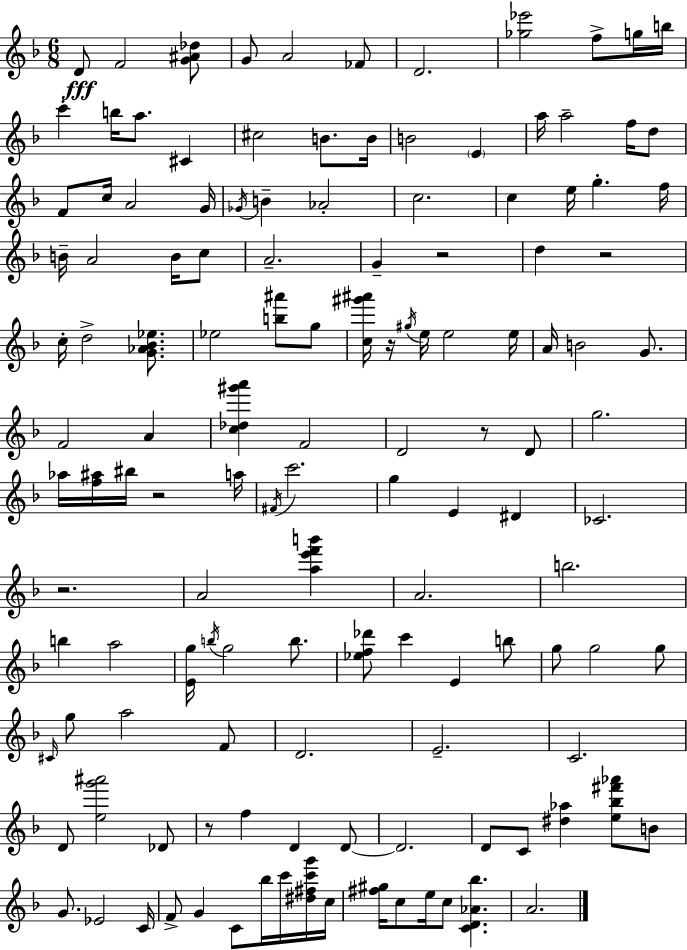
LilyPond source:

{
  \clef treble
  \numericTimeSignature
  \time 6/8
  \key f \major
  d'8\fff f'2 <g' ais' des''>8 | g'8 a'2 fes'8 | d'2. | <ges'' ees'''>2 f''8-> g''16 b''16 | \break c'''4-. b''16 a''8. cis'4 | cis''2 b'8. b'16 | b'2 \parenthesize e'4 | a''16 a''2-- f''16 d''8 | \break f'8 c''16 a'2 g'16 | \acciaccatura { ges'16 } b'4-- aes'2-. | c''2. | c''4 e''16 g''4.-. f''16 | \break b'16-- a'2 b'16 c''8 | a'2.-- | g'4-- r2 | d''4 r2 | \break c''16-. d''2-> <g' aes' bes' ees''>8. | ees''2 <b'' ais'''>8 g''8 | <c'' gis''' ais'''>16 r16 \acciaccatura { gis''16 } e''16 e''2 e''16 | a'16 b'2 g'8. | \break f'2 a'4 | <c'' des'' gis''' a'''>4 f'2 | d'2 r8 d'8 | g''2. | \break aes''16 <f'' ais''>16 bis''16 r2 a''16 | \acciaccatura { fis'16 } c'''2. | g''4 e'4 dis'4 | ces'2. | \break r2. | a'2 <a'' e''' f''' b'''>4 | a'2. | b''2. | \break b''4 a''2 | <e' g''>16 \acciaccatura { b''16 } g''2 b''8. | <ees'' f'' des'''>8 c'''4 e'4 b''8 | g''8 g''2 g''8 | \break \grace { cis'16 } g''8 a''2 f'8 | d'2. | e'2.-- | c'2. | \break d'8 <e'' g''' ais'''>2 des'8 | r8 f''4 d'4 d'8~ | d'2. | d'8 c'8 <dis'' aes''>4 <e'' bes'' fis''' aes'''>8 b'8 | \break g'8. ees'2 c'16 | f'8-> g'4 c'8 bes''16 c'''16 <dis'' fis'' c''' g'''>16 c''16 | <fis'' gis''>16 c''8 e''16 c''8 <c' d' aes' bes''>4. | a'2. | \break \bar "|."
}